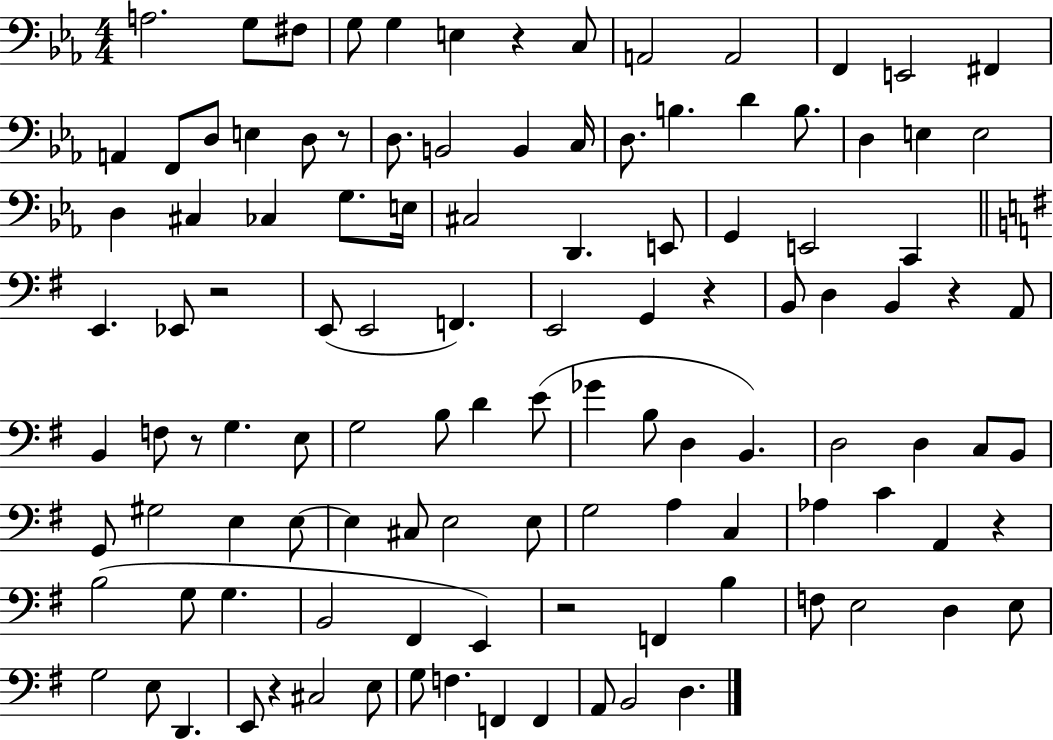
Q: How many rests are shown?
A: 9